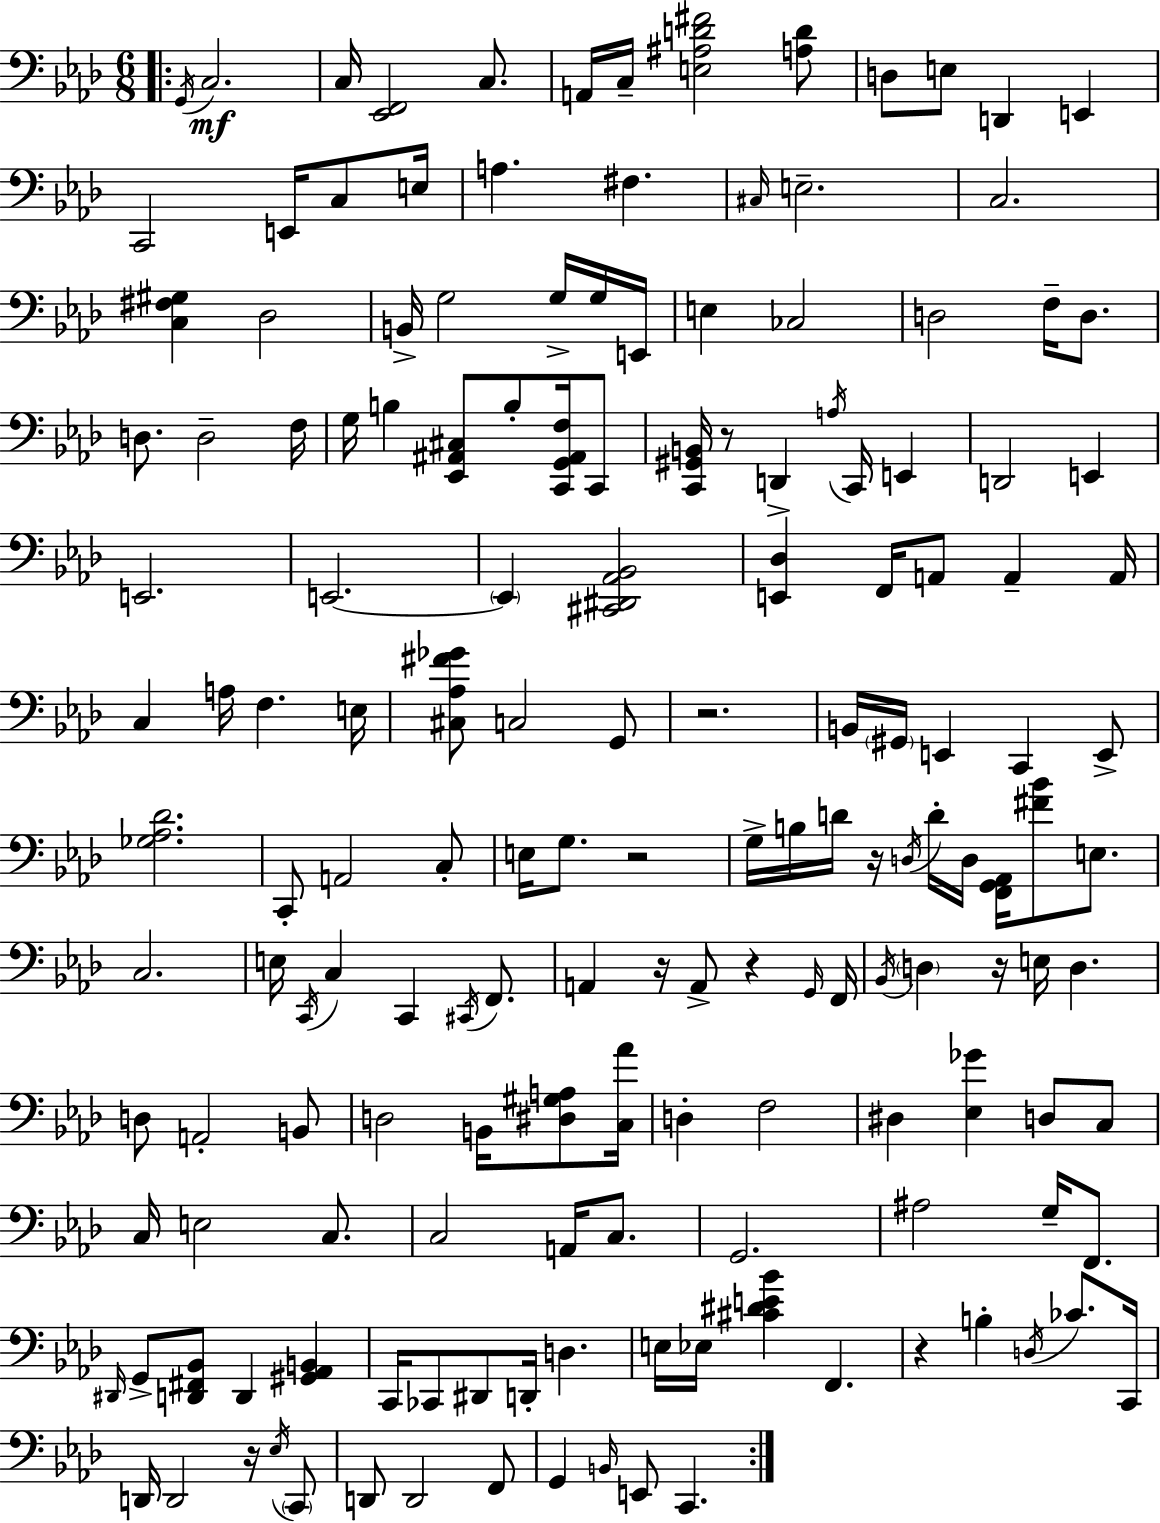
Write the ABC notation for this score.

X:1
T:
M:6/8
L:1/8
K:Fm clef=bass
|: {/G,,/2} !mf!C,6 | C,/2 [E,,F,,]4 C,3/2 | =A,,/2 !tenuto!C,/2 [=E,^A,=D^F]4 [=A,=D] | =D, =E, =D,,2 =E,,2 |
C,,4 =E,,/2 C, =E,/2 | =A,3 ^F,3 | {^C,/2} !tenuto!=E,6 | C,6 |
[C,^F,^G,]2 D,4 | !accent!=B,,/2 G,4 !accent!G,/2 G,/2 =E,,/2 | =E,2 _C,4 | =D,4 !tenuto!F,/2 =D,3/2 |
=D,3/2 !tenuto!=D,4 F,/2 | G,/2 =B,2 [E,,^A,,^C,] .=B, [=C,,G,,^A,,F,]/2 =C,, | [C,,^G,,=B,,]/2 z !accent!=D,,2 {/=A,/2} C,,/2 =E,,2 | =D,,4 =E,,2 |
=E,,6 | =E,,6- | =E,,2 [^C,,^D,,A,,B,,]4 | [=E,,D,]2 F,,/2 =A,, !tenuto!=A,,2 =A,,/2 |
C,2 =A,/2 F,3 =E,/2 | [^C,A,^F_G] =C,4 =G,, | z6 | =B,,/2 ^G,,/2 =E,,2 C,,2 !accent!=E,, |
[_G,A,D]6 | .C,, =A,,4 .C, | =E,/2 G,3/2 z4 | !accent!G,/2 =B,/2 =D/2 z/2 {/=D,/2} .=D/2 =D,/2 [F,,G,,A,,]/2 [^F_B] =E,3/2 |
C,6 | =E,/2 {/C,,/2} C,2 C,,2 {/^C,,/2} F,,3/2 | =A,,2 z/2 !accent!=A,, z2 {G,,/2} F,,/2 | {/B,,/2} =D,2 z/2 =E,/2 =D,3 |
=D, .=A,,4 =B,, | =D,4 =B,,/2 [^D,^G,=A,] [C,_A]/2 | .=D,2 F,4 | ^D,2 [E,_G]2 =D, C, |
C,/2 =E,4 C,3/2 | C,4 =A,,/2 C,3/2 | G,,6 | ^A,4 !tenuto!G,/2 F,,3/2 |
{^D,,/2} !accent!G,, [=D,,^F,,B,,] =D,,2 [^G,,A,,=B,,]2 | C,,/2 _C,, ^D,, .=D,,/2 =D,3 | =E,/2 _E,/2 [^C^D=EB]2 F,,3 | z2 .=B,2 {/=D,/2} _C3/2 =C,,/2 |
=D,,/2 =D,,4 z/2 {/E,/2} C,, | =D,, =D,,4 F,, | G,,2 {=B,,/2} =E,, C,,3 :|